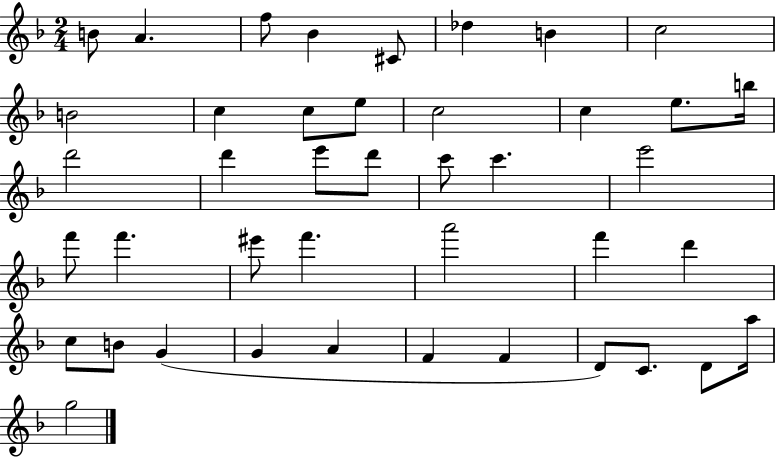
B4/e A4/q. F5/e Bb4/q C#4/e Db5/q B4/q C5/h B4/h C5/q C5/e E5/e C5/h C5/q E5/e. B5/s D6/h D6/q E6/e D6/e C6/e C6/q. E6/h F6/e F6/q. E#6/e F6/q. A6/h F6/q D6/q C5/e B4/e G4/q G4/q A4/q F4/q F4/q D4/e C4/e. D4/e A5/s G5/h